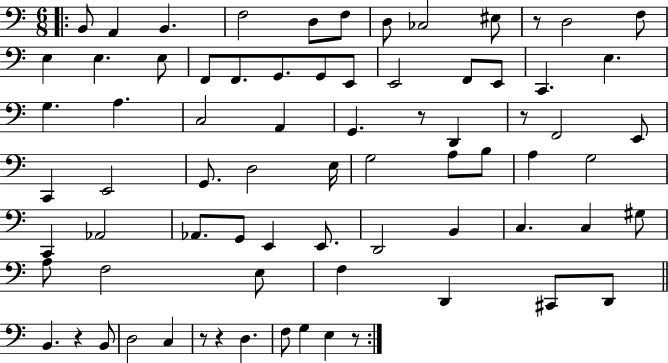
B2/e A2/q B2/q. F3/h D3/e F3/e D3/e Cb3/h E#3/e R/e D3/h F3/e E3/q E3/q. E3/e F2/e F2/e. G2/e. G2/e E2/e E2/h F2/e E2/e C2/q. E3/q. G3/q. A3/q. C3/h A2/q G2/q. R/e D2/q R/e F2/h E2/e C2/q E2/h G2/e. D3/h E3/s G3/h A3/e B3/e A3/q G3/h C2/q Ab2/h Ab2/e. G2/e E2/q E2/e. D2/h B2/q C3/q. C3/q G#3/e A3/e F3/h E3/e F3/q D2/q C#2/e D2/e B2/q. R/q B2/e D3/h C3/q R/e R/q D3/q. F3/e G3/q E3/q R/e